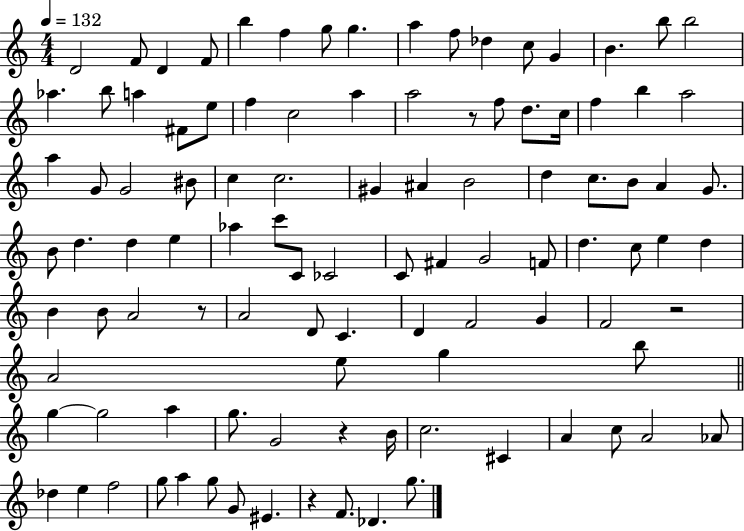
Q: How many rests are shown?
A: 5